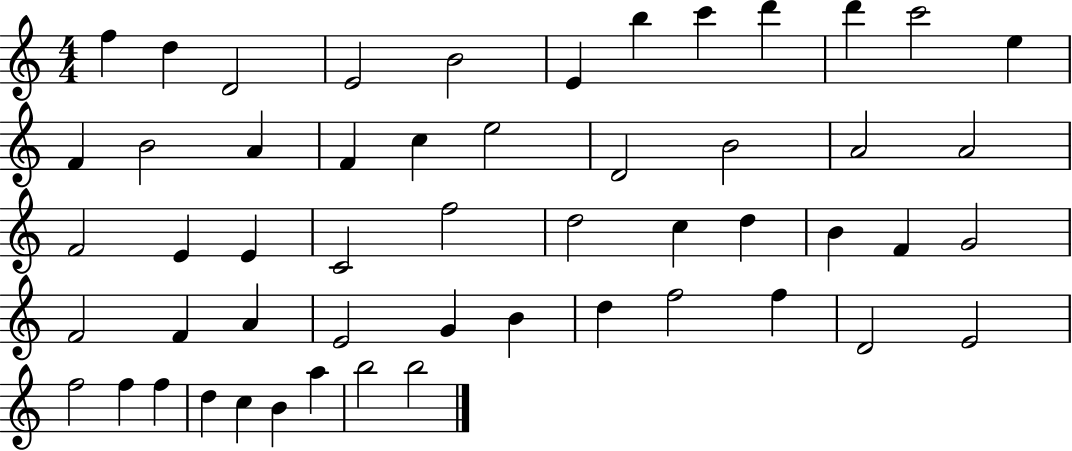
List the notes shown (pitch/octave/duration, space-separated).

F5/q D5/q D4/h E4/h B4/h E4/q B5/q C6/q D6/q D6/q C6/h E5/q F4/q B4/h A4/q F4/q C5/q E5/h D4/h B4/h A4/h A4/h F4/h E4/q E4/q C4/h F5/h D5/h C5/q D5/q B4/q F4/q G4/h F4/h F4/q A4/q E4/h G4/q B4/q D5/q F5/h F5/q D4/h E4/h F5/h F5/q F5/q D5/q C5/q B4/q A5/q B5/h B5/h